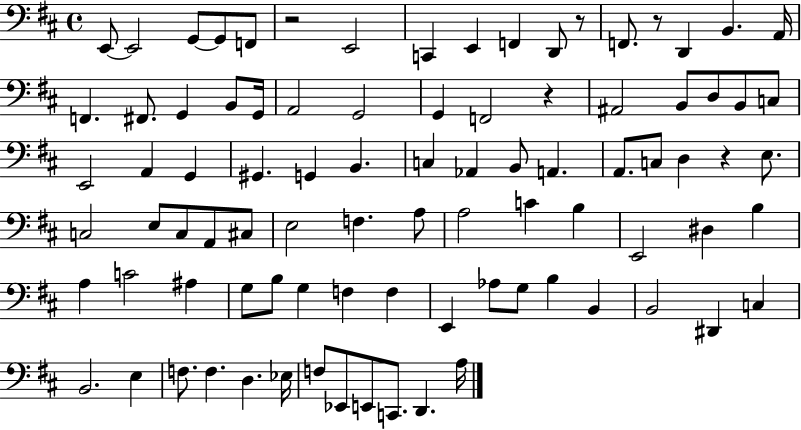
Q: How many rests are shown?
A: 5